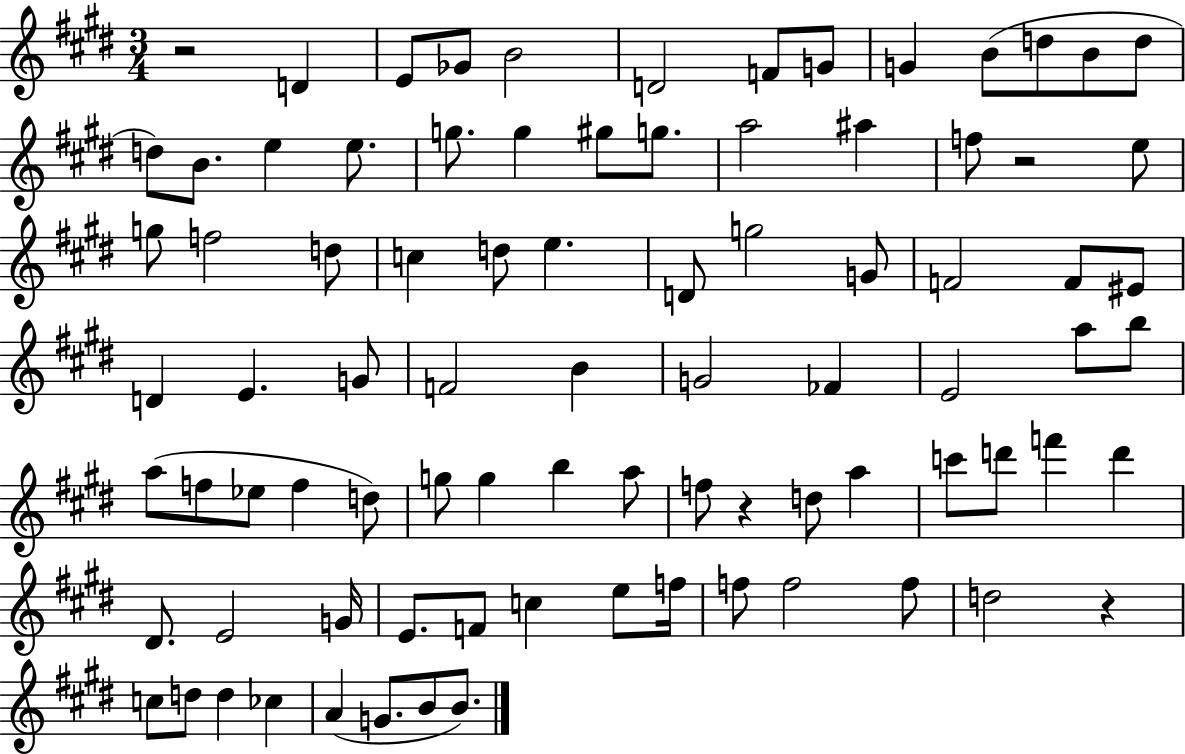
R/h D4/q E4/e Gb4/e B4/h D4/h F4/e G4/e G4/q B4/e D5/e B4/e D5/e D5/e B4/e. E5/q E5/e. G5/e. G5/q G#5/e G5/e. A5/h A#5/q F5/e R/h E5/e G5/e F5/h D5/e C5/q D5/e E5/q. D4/e G5/h G4/e F4/h F4/e E#4/e D4/q E4/q. G4/e F4/h B4/q G4/h Fb4/q E4/h A5/e B5/e A5/e F5/e Eb5/e F5/q D5/e G5/e G5/q B5/q A5/e F5/e R/q D5/e A5/q C6/e D6/e F6/q D6/q D#4/e. E4/h G4/s E4/e. F4/e C5/q E5/e F5/s F5/e F5/h F5/e D5/h R/q C5/e D5/e D5/q Cb5/q A4/q G4/e. B4/e B4/e.